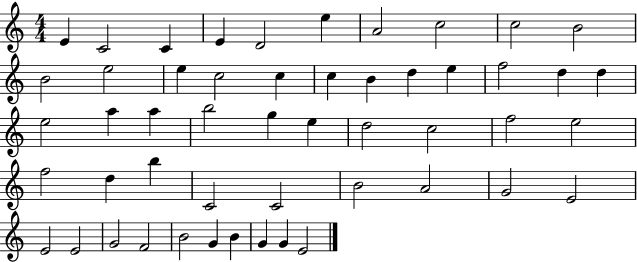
X:1
T:
M:4/4
L:1/8
K:C
E2 C4 C2 | E2 D4 e2 | A4 c4 | c4 B4 |
B4 e4 | e2 c4 c2 | c2 B2 d2 e2 | f4 d2 d2 |
e4 a2 a2 | b4 g2 e2 | d4 c4 | f4 e4 |
f4 d2 b2 | C4 C4 | B4 A4 | G4 E4 |
E4 E4 | G4 F4 | B4 G2 B2 | G2 G2 E4 |]